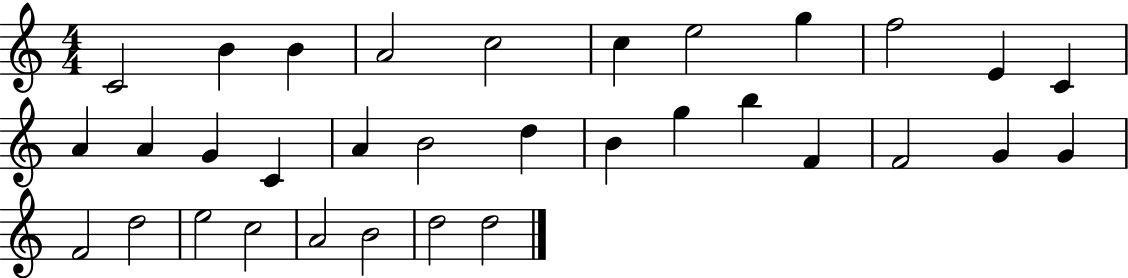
X:1
T:
M:4/4
L:1/8
K:C
C4 B2 B2 | A4 c4 | c2 e4 g2 | f4 E2 C2 |
A2 A2 G2 C2 | A2 B4 d2 | B2 g2 b2 F2 | F4 G2 G2 |
F4 d4 | e4 c4 | A4 B4 | d4 d4 |]